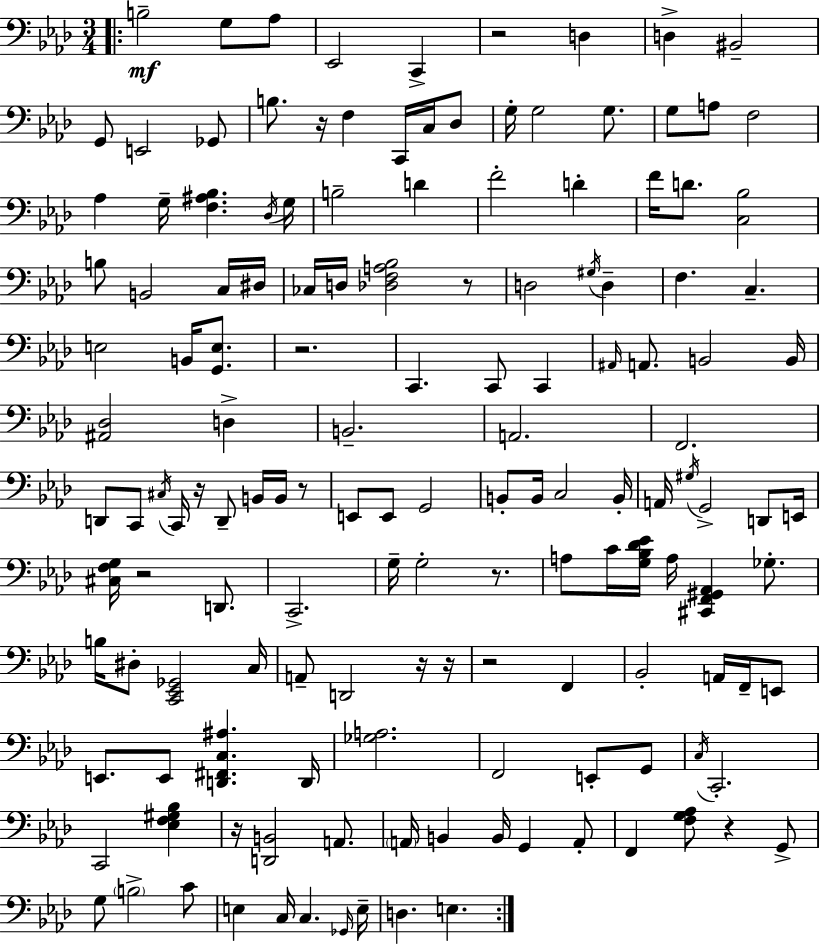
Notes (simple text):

B3/h G3/e Ab3/e Eb2/h C2/q R/h D3/q D3/q B#2/h G2/e E2/h Gb2/e B3/e. R/s F3/q C2/s C3/s Db3/e G3/s G3/h G3/e. G3/e A3/e F3/h Ab3/q G3/s [F3,A#3,Bb3]/q. {Db3/s} G3/s B3/h D4/q F4/h D4/q F4/s D4/e. [C3,Bb3]/h B3/e B2/h C3/s D#3/s Cb3/s D3/s [Db3,F3,A3,Bb3]/h R/e D3/h {G#3/s} D3/q F3/q. C3/q. E3/h B2/s [G2,E3]/e. R/h. C2/q. C2/e C2/q {A#2/s} A2/e. B2/h B2/s [A#2,Db3]/h D3/q B2/h. A2/h. F2/h. D2/e C2/e {C#3/s} C2/s R/s D2/e B2/s B2/s R/e E2/e E2/e G2/h B2/e B2/s C3/h B2/s A2/s {G#3/s} G2/h D2/e E2/s [C#3,F3,G3]/s R/h D2/e. C2/h. G3/s G3/h R/e. A3/e C4/s [G3,Bb3,Db4,Eb4]/s A3/s [C#2,F2,G#2,Ab2]/q Gb3/e. B3/s D#3/e [C2,Eb2,Gb2]/h C3/s A2/e D2/h R/s R/s R/h F2/q Bb2/h A2/s F2/s E2/e E2/e. E2/e [D2,F#2,C3,A#3]/q. D2/s [Gb3,A3]/h. F2/h E2/e G2/e {C3/s} C2/h. C2/h [Eb3,F3,G#3,Bb3]/q R/s [D2,B2]/h A2/e. A2/s B2/q B2/s G2/q A2/e F2/q [F3,G3,Ab3]/e R/q G2/e G3/e B3/h C4/e E3/q C3/s C3/q. {Gb2/s} E3/s D3/q. E3/q.